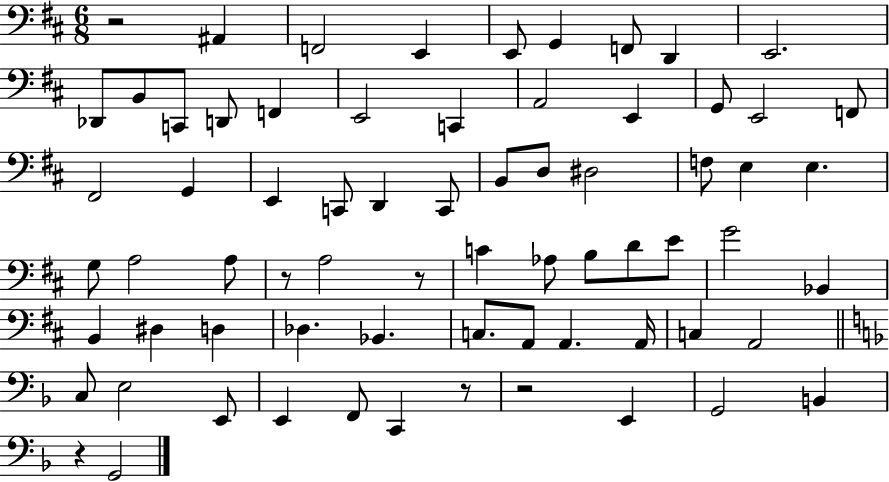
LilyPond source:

{
  \clef bass
  \numericTimeSignature
  \time 6/8
  \key d \major
  r2 ais,4 | f,2 e,4 | e,8 g,4 f,8 d,4 | e,2. | \break des,8 b,8 c,8 d,8 f,4 | e,2 c,4 | a,2 e,4 | g,8 e,2 f,8 | \break fis,2 g,4 | e,4 c,8 d,4 c,8 | b,8 d8 dis2 | f8 e4 e4. | \break g8 a2 a8 | r8 a2 r8 | c'4 aes8 b8 d'8 e'8 | g'2 bes,4 | \break b,4 dis4 d4 | des4. bes,4. | c8. a,8 a,4. a,16 | c4 a,2 | \break \bar "||" \break \key f \major c8 e2 e,8 | e,4 f,8 c,4 r8 | r2 e,4 | g,2 b,4 | \break r4 g,2 | \bar "|."
}